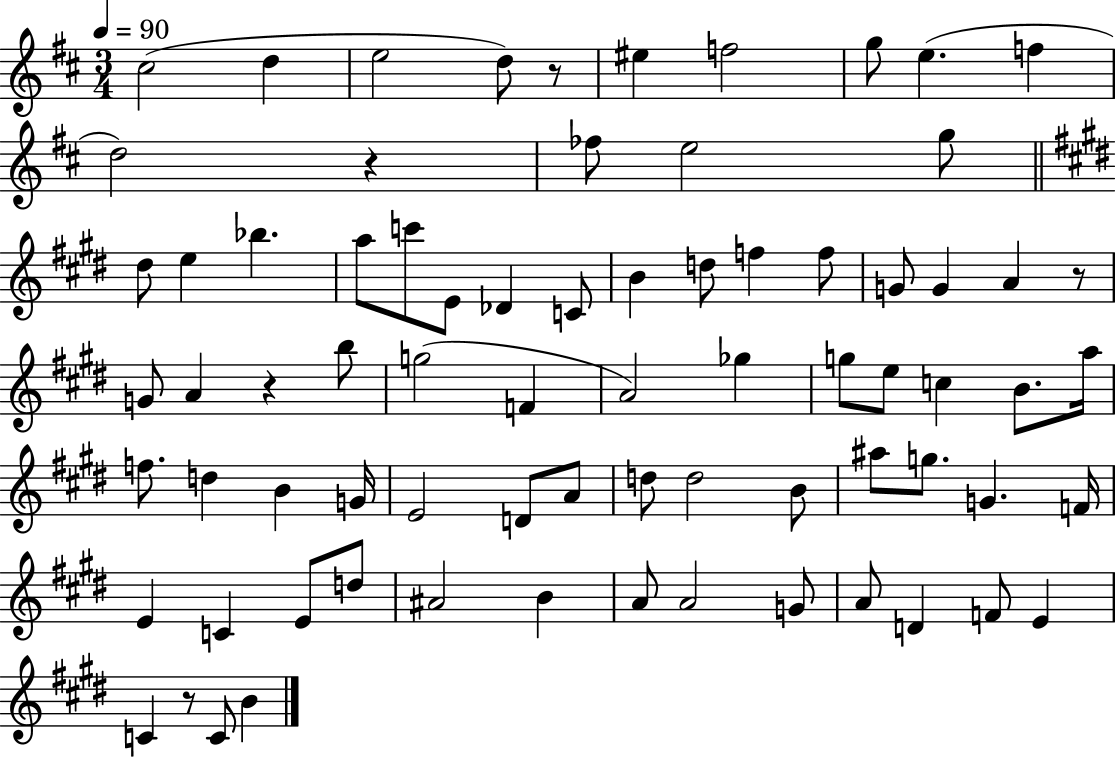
C#5/h D5/q E5/h D5/e R/e E#5/q F5/h G5/e E5/q. F5/q D5/h R/q Fb5/e E5/h G5/e D#5/e E5/q Bb5/q. A5/e C6/e E4/e Db4/q C4/e B4/q D5/e F5/q F5/e G4/e G4/q A4/q R/e G4/e A4/q R/q B5/e G5/h F4/q A4/h Gb5/q G5/e E5/e C5/q B4/e. A5/s F5/e. D5/q B4/q G4/s E4/h D4/e A4/e D5/e D5/h B4/e A#5/e G5/e. G4/q. F4/s E4/q C4/q E4/e D5/e A#4/h B4/q A4/e A4/h G4/e A4/e D4/q F4/e E4/q C4/q R/e C4/e B4/q